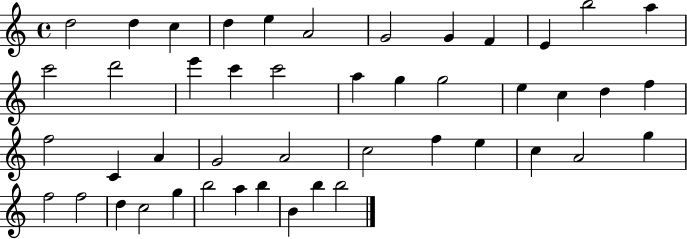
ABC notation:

X:1
T:
M:C
L:1/8
K:C
d4 d2 c2 | d2 e2 A4 | G4 G2 F2 | E2 b4 a2 |
c'4 d'4 | e'2 c'2 c'4 | a2 g2 g4 | e2 c2 d2 f2 |
f4 C2 A2 | G4 A4 | c4 f2 e2 | c2 A4 g2 |
f4 f4 | d2 c4 g2 | b4 a2 b2 | B2 b2 b4 |]